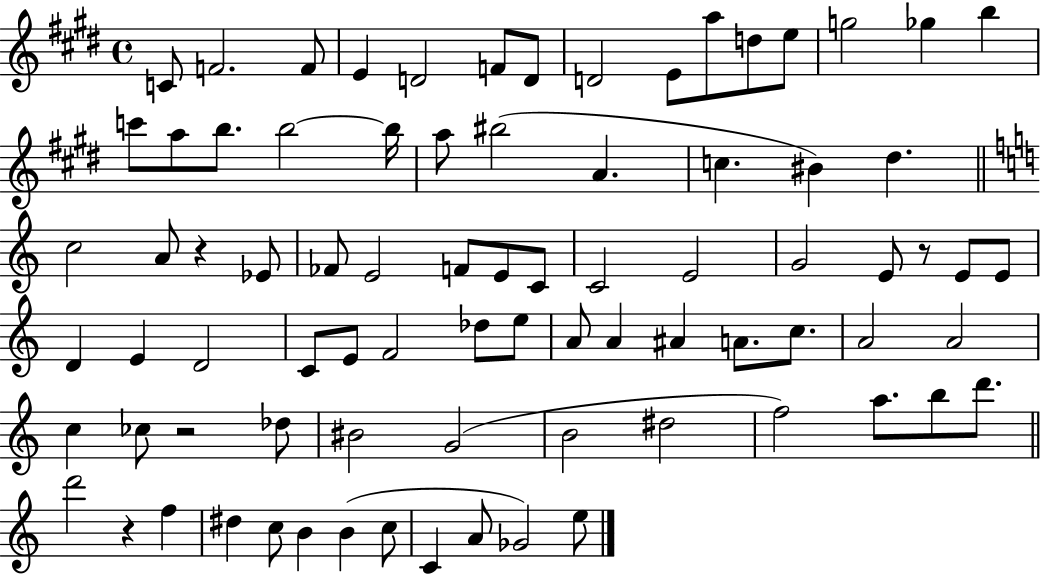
C4/e F4/h. F4/e E4/q D4/h F4/e D4/e D4/h E4/e A5/e D5/e E5/e G5/h Gb5/q B5/q C6/e A5/e B5/e. B5/h B5/s A5/e B#5/h A4/q. C5/q. B#4/q D#5/q. C5/h A4/e R/q Eb4/e Fb4/e E4/h F4/e E4/e C4/e C4/h E4/h G4/h E4/e R/e E4/e E4/e D4/q E4/q D4/h C4/e E4/e F4/h Db5/e E5/e A4/e A4/q A#4/q A4/e. C5/e. A4/h A4/h C5/q Cb5/e R/h Db5/e B#4/h G4/h B4/h D#5/h F5/h A5/e. B5/e D6/e. D6/h R/q F5/q D#5/q C5/e B4/q B4/q C5/e C4/q A4/e Gb4/h E5/e